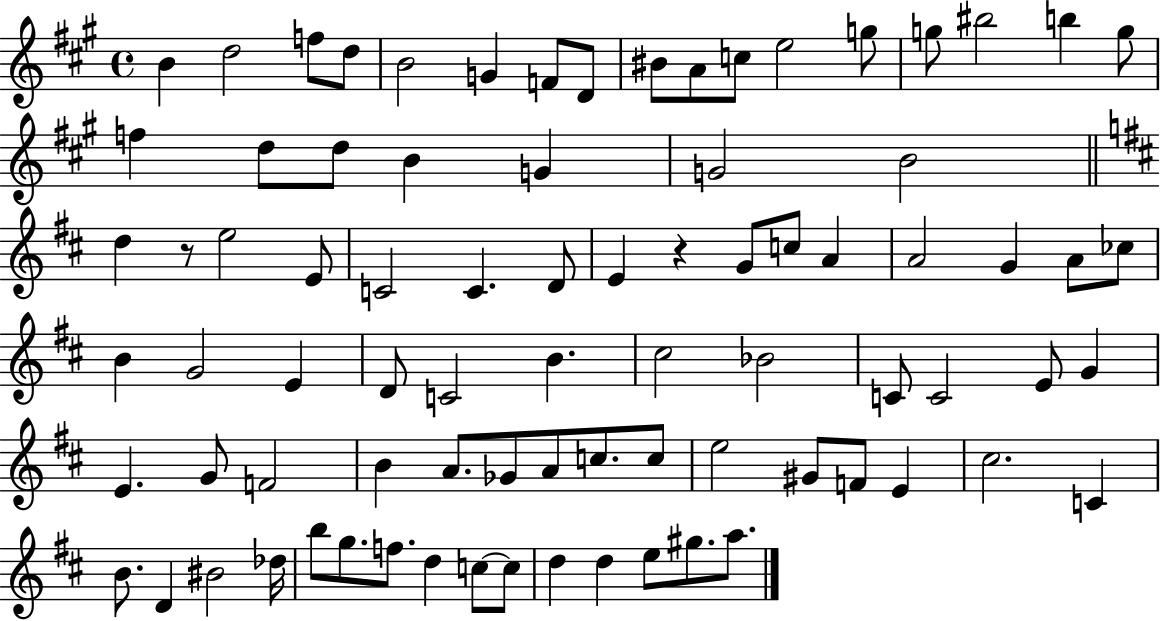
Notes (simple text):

B4/q D5/h F5/e D5/e B4/h G4/q F4/e D4/e B#4/e A4/e C5/e E5/h G5/e G5/e B#5/h B5/q G5/e F5/q D5/e D5/e B4/q G4/q G4/h B4/h D5/q R/e E5/h E4/e C4/h C4/q. D4/e E4/q R/q G4/e C5/e A4/q A4/h G4/q A4/e Cb5/e B4/q G4/h E4/q D4/e C4/h B4/q. C#5/h Bb4/h C4/e C4/h E4/e G4/q E4/q. G4/e F4/h B4/q A4/e. Gb4/e A4/e C5/e. C5/e E5/h G#4/e F4/e E4/q C#5/h. C4/q B4/e. D4/q B#4/h Db5/s B5/e G5/e. F5/e. D5/q C5/e C5/e D5/q D5/q E5/e G#5/e. A5/e.